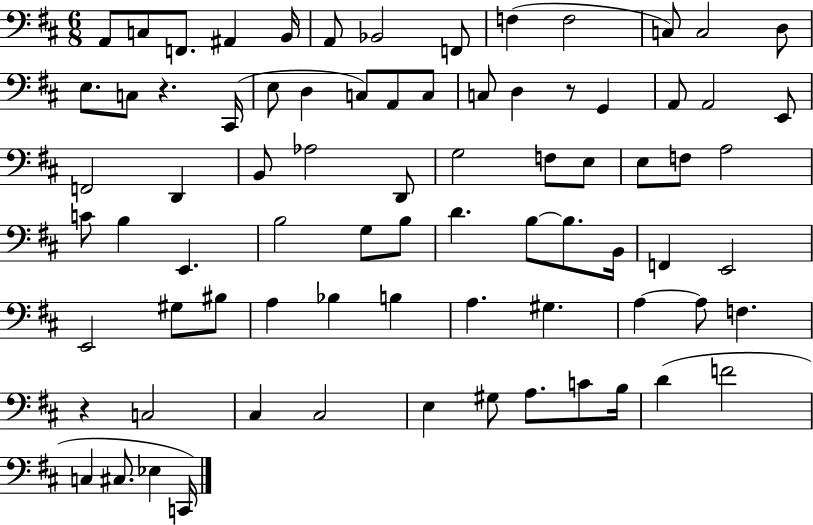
A2/e C3/e F2/e. A#2/q B2/s A2/e Bb2/h F2/e F3/q F3/h C3/e C3/h D3/e E3/e. C3/e R/q. C#2/s E3/e D3/q C3/e A2/e C3/e C3/e D3/q R/e G2/q A2/e A2/h E2/e F2/h D2/q B2/e Ab3/h D2/e G3/h F3/e E3/e E3/e F3/e A3/h C4/e B3/q E2/q. B3/h G3/e B3/e D4/q. B3/e B3/e. B2/s F2/q E2/h E2/h G#3/e B#3/e A3/q Bb3/q B3/q A3/q. G#3/q. A3/q A3/e F3/q. R/q C3/h C#3/q C#3/h E3/q G#3/e A3/e. C4/e B3/s D4/q F4/h C3/q C#3/e. Eb3/q C2/s